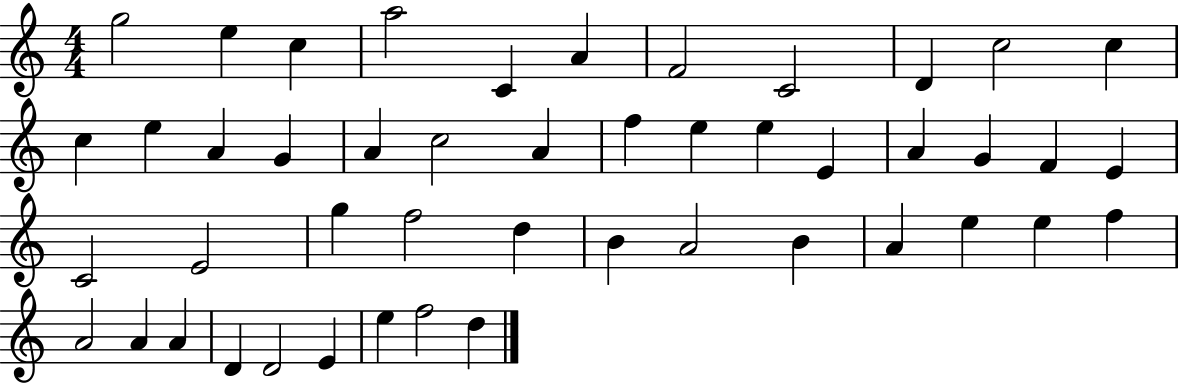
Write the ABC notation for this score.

X:1
T:
M:4/4
L:1/8
K:C
g4 e2 c2 | a4 C2 A2 | F4 C4 | D2 c4 c2 |
c2 e2 A2 G2 | A2 c4 A2 | f2 e2 e2 E2 | A2 G2 F2 E2 |
C4 E4 | g2 f4 d2 | B2 A4 B2 | A2 e2 e2 f2 |
A4 A2 A2 | D2 D4 E2 | e2 f4 d2 |]